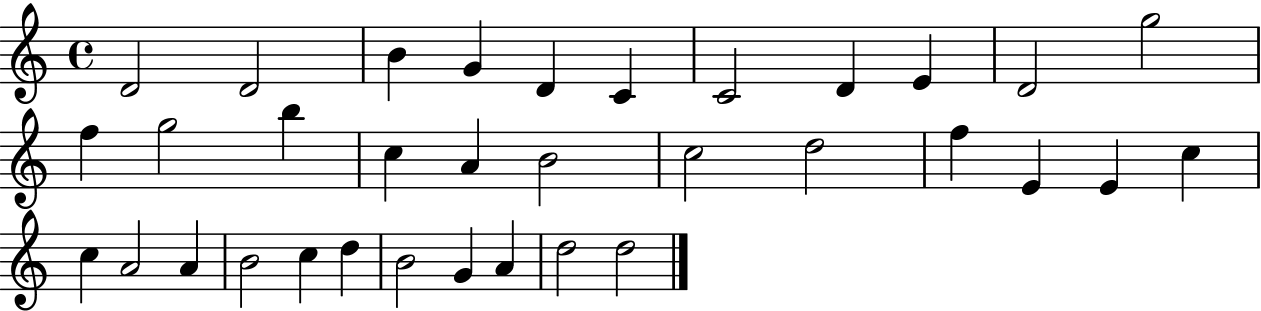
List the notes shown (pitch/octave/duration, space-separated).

D4/h D4/h B4/q G4/q D4/q C4/q C4/h D4/q E4/q D4/h G5/h F5/q G5/h B5/q C5/q A4/q B4/h C5/h D5/h F5/q E4/q E4/q C5/q C5/q A4/h A4/q B4/h C5/q D5/q B4/h G4/q A4/q D5/h D5/h